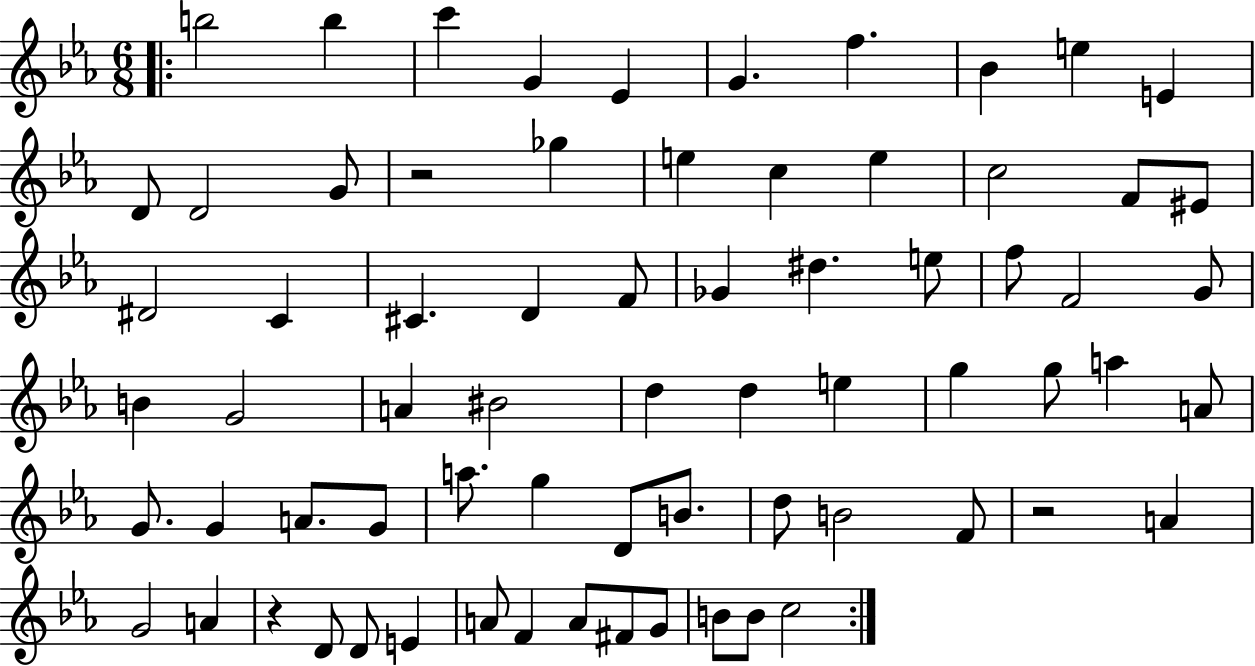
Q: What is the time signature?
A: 6/8